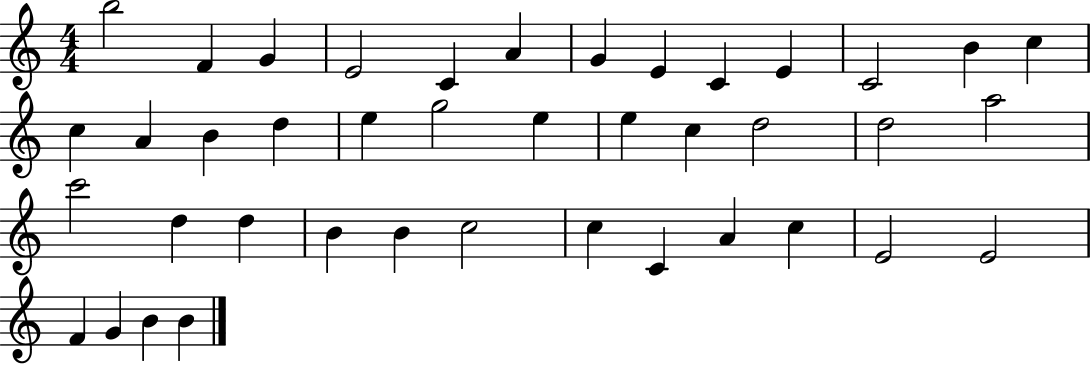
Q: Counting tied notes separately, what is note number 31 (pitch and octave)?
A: C5